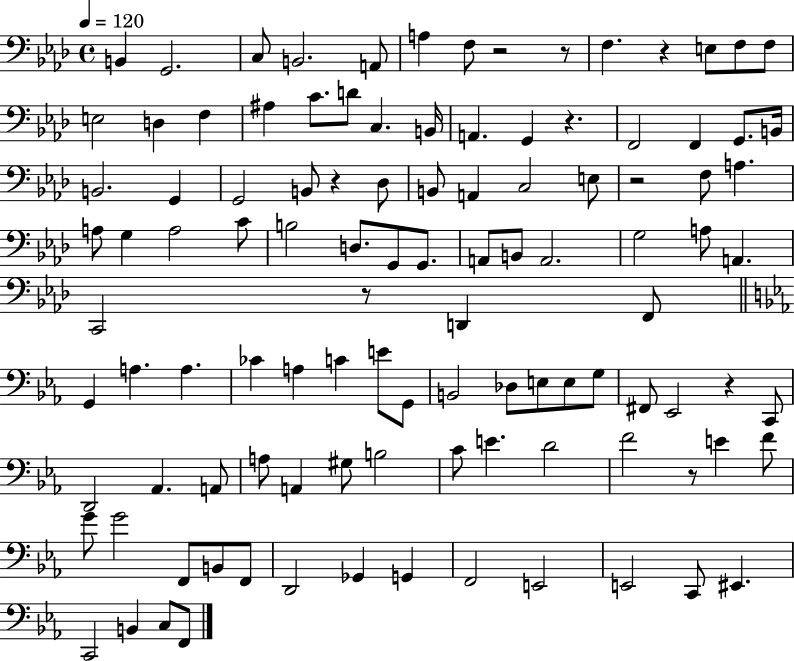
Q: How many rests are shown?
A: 9